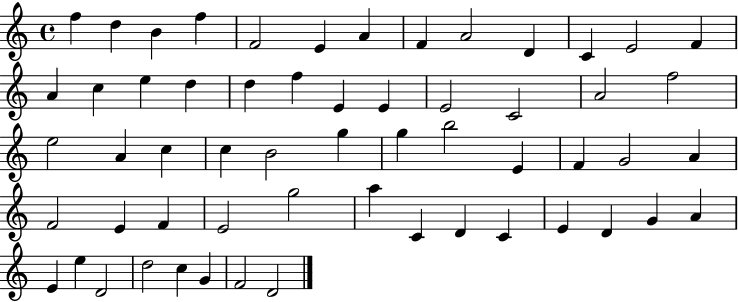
{
  \clef treble
  \time 4/4
  \defaultTimeSignature
  \key c \major
  f''4 d''4 b'4 f''4 | f'2 e'4 a'4 | f'4 a'2 d'4 | c'4 e'2 f'4 | \break a'4 c''4 e''4 d''4 | d''4 f''4 e'4 e'4 | e'2 c'2 | a'2 f''2 | \break e''2 a'4 c''4 | c''4 b'2 g''4 | g''4 b''2 e'4 | f'4 g'2 a'4 | \break f'2 e'4 f'4 | e'2 g''2 | a''4 c'4 d'4 c'4 | e'4 d'4 g'4 a'4 | \break e'4 e''4 d'2 | d''2 c''4 g'4 | f'2 d'2 | \bar "|."
}